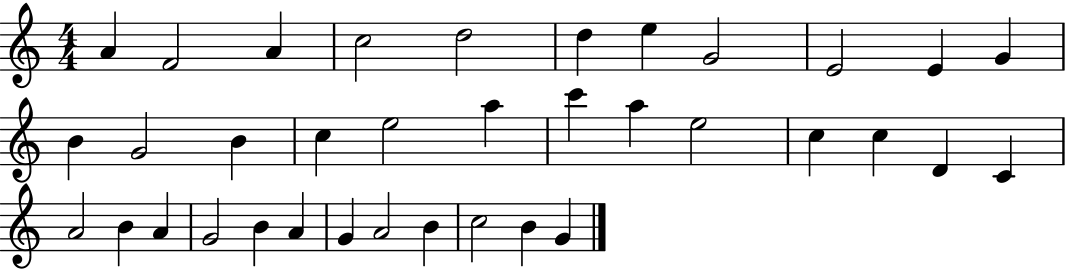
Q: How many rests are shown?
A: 0